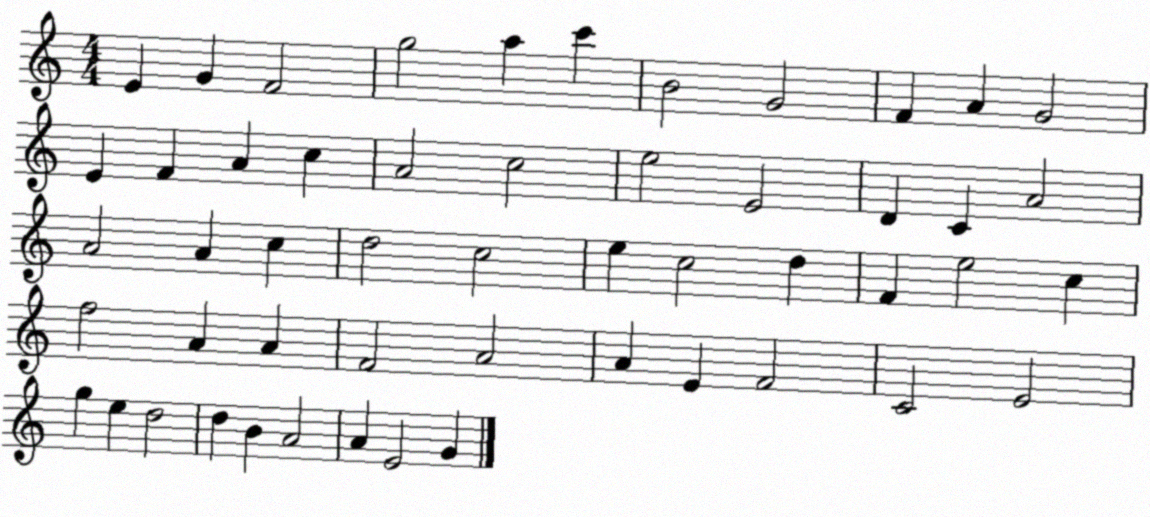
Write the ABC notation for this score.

X:1
T:
M:4/4
L:1/8
K:C
E2 G2 F4 | g4 a2 c'2 | B4 G4 | F2 A2 G4 |
E2 F2 A2 c2 | A4 c4 | e4 E4 | D2 C2 A4 |
A4 A2 c2 | d4 c4 | e2 c4 d2 | F2 e4 c2 |
f4 A2 A2 | F4 A4 | A2 E2 F4 | C4 E4 |
g2 e2 d4 | d2 B2 A4 | A2 E4 G2 |]